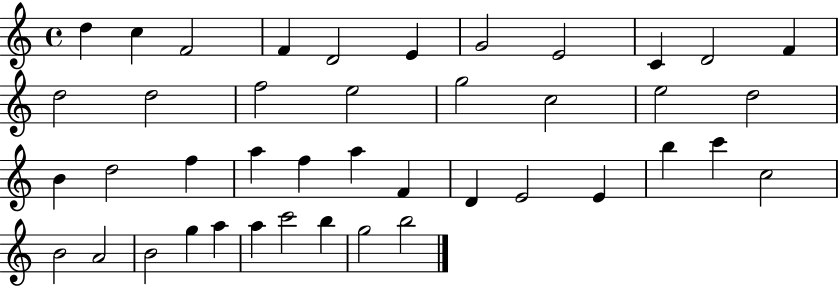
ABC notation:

X:1
T:
M:C
L:1/8
K:C
d2 c2 F4 | F2 D4 E2 | G4 E4 | C2 D4 F2 |
d4 d4 | f4 e4 | g4 c4 | e4 d4 |
B2 d4 f2 | a2 f2 a2 F2 | D2 E4 E2 | b2 c'2 c4 |
B4 A4 | B4 g2 a2 | a2 c'4 b2 | g4 b4 |]